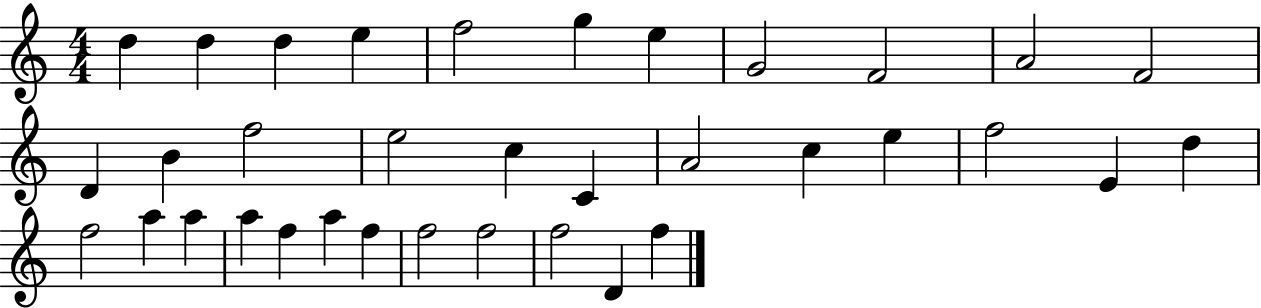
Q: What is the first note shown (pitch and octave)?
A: D5